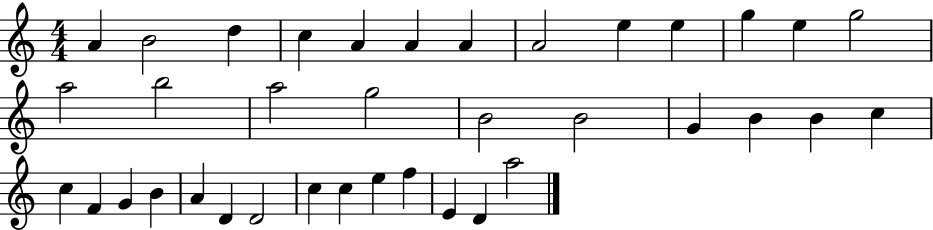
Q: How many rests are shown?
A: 0